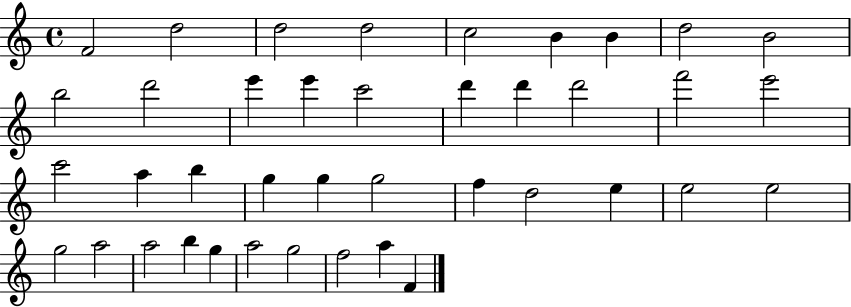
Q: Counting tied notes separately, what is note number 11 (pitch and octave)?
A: D6